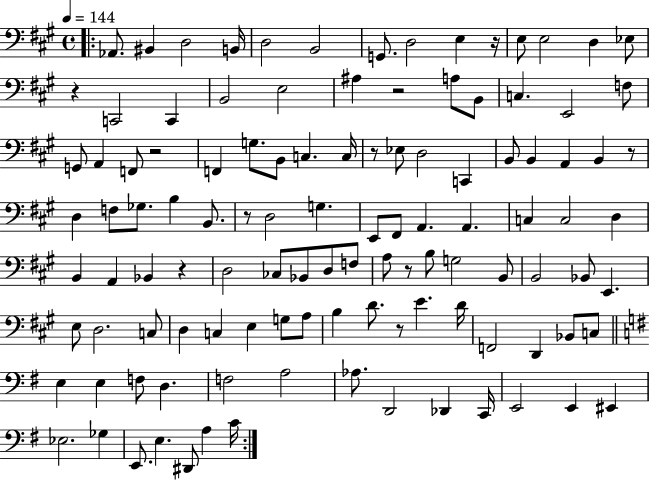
Ab2/e. B#2/q D3/h B2/s D3/h B2/h G2/e. D3/h E3/q R/s E3/e E3/h D3/q Eb3/e R/q C2/h C2/q B2/h E3/h A#3/q R/h A3/e B2/e C3/q. E2/h F3/e G2/e A2/q F2/e R/h F2/q G3/e. B2/e C3/q. C3/s R/e Eb3/e D3/h C2/q B2/e B2/q A2/q B2/q R/e D3/q F3/e Gb3/e. B3/q B2/e. R/e D3/h G3/q. E2/e F#2/e A2/q. A2/q. C3/q C3/h D3/q B2/q A2/q Bb2/q R/q D3/h Cb3/e Bb2/e D3/e F3/e A3/e R/e B3/e G3/h B2/e B2/h Bb2/e E2/q. E3/e D3/h. C3/e D3/q C3/q E3/q G3/e A3/e B3/q D4/e. R/e E4/q. D4/s F2/h D2/q Bb2/e C3/e E3/q E3/q F3/e D3/q. F3/h A3/h Ab3/e. D2/h Db2/q C2/s E2/h E2/q E#2/q Eb3/h. Gb3/q E2/e. E3/q. D#2/e A3/q C4/s